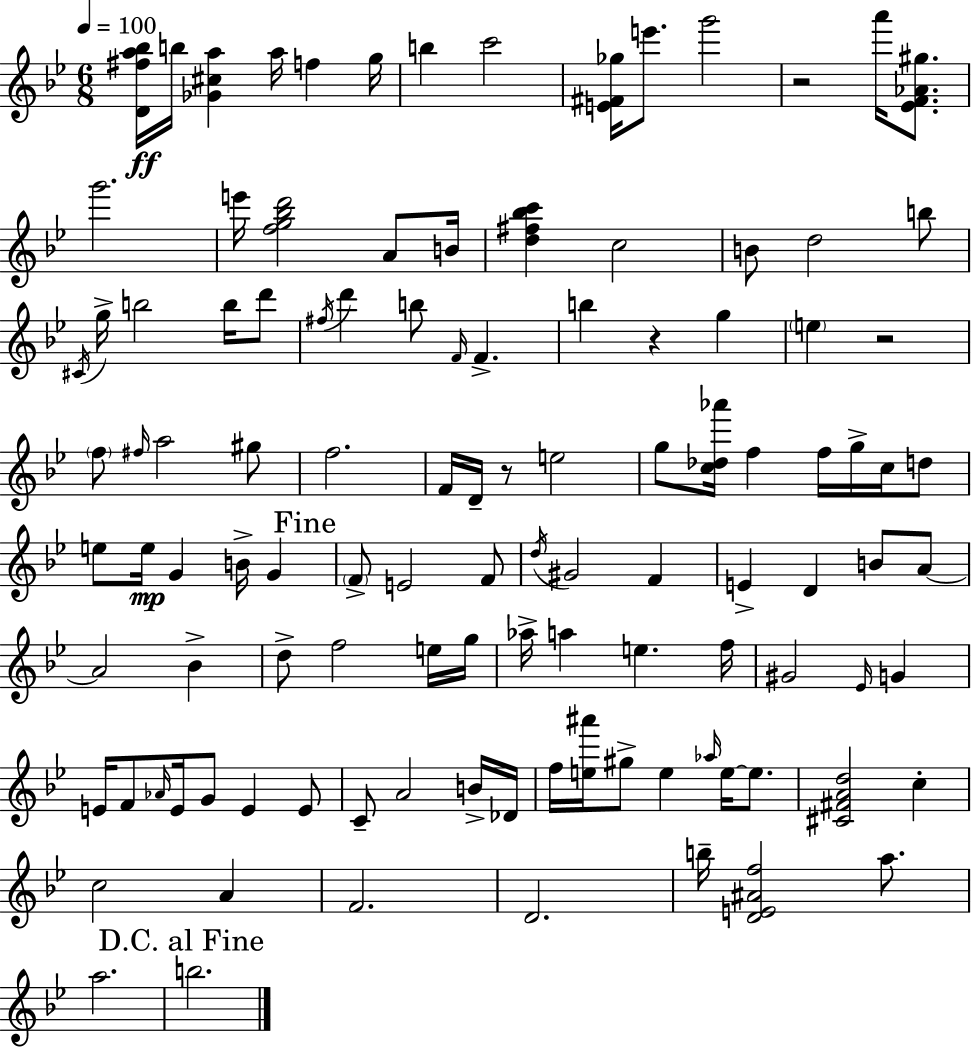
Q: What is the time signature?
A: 6/8